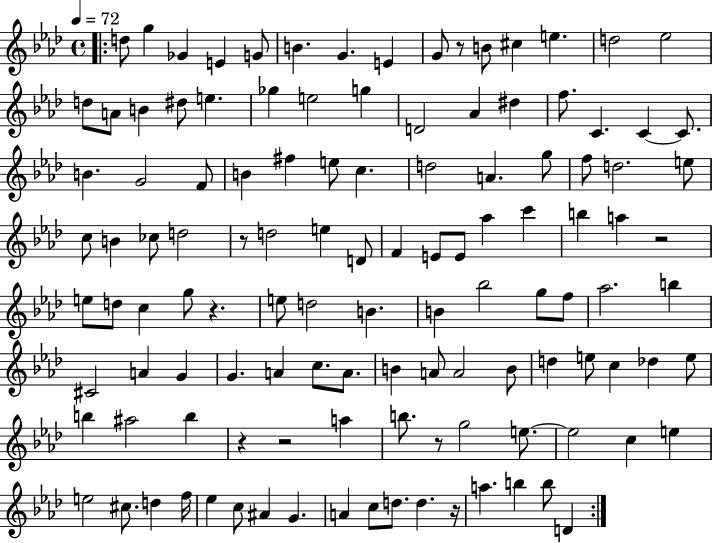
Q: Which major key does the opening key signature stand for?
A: Ab major